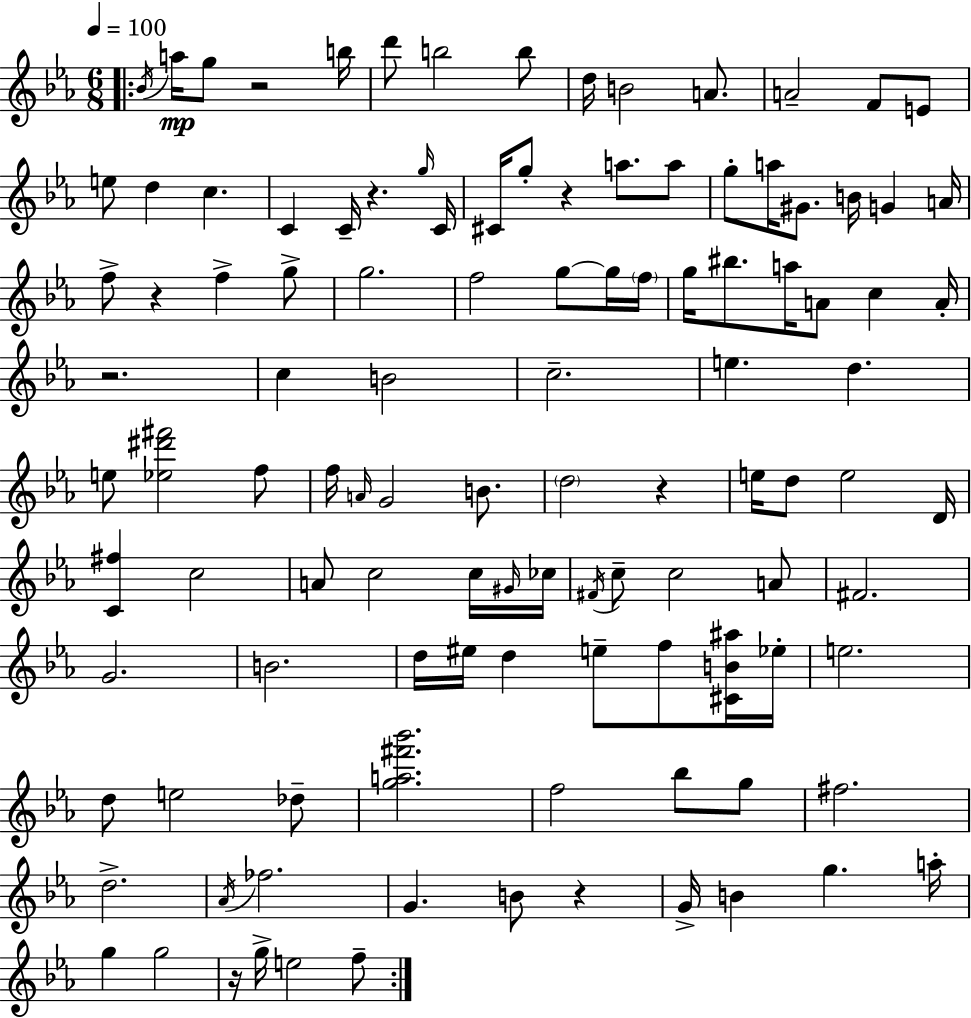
{Bb4/s} A5/s G5/e R/h B5/s D6/e B5/h B5/e D5/s B4/h A4/e. A4/h F4/e E4/e E5/e D5/q C5/q. C4/q C4/s R/q. {G5/s} C4/s C#4/s G5/e R/q A5/e. A5/e G5/e A5/s G#4/e. B4/s G4/q A4/s F5/e R/q F5/q G5/e G5/h. F5/h G5/e G5/s F5/s G5/s B#5/e. A5/s A4/e C5/q A4/s R/h. C5/q B4/h C5/h. E5/q. D5/q. E5/e [Eb5,D#6,F#6]/h F5/e F5/s {A4/s} G4/h B4/e. D5/h R/q E5/s D5/e E5/h D4/s [C4,F#5]/q C5/h A4/e C5/h C5/s {G#4/s} Cb5/s {F#4/s} C5/e C5/h A4/e F#4/h. G4/h. B4/h. D5/s E#5/s D5/q E5/e F5/e [C#4,B4,A#5]/s Eb5/s E5/h. D5/e E5/h Db5/e [G5,A5,F#6,Bb6]/h. F5/h Bb5/e G5/e F#5/h. D5/h. {Ab4/s} Fb5/h. G4/q. B4/e R/q G4/s B4/q G5/q. A5/s G5/q G5/h R/s G5/s E5/h F5/e